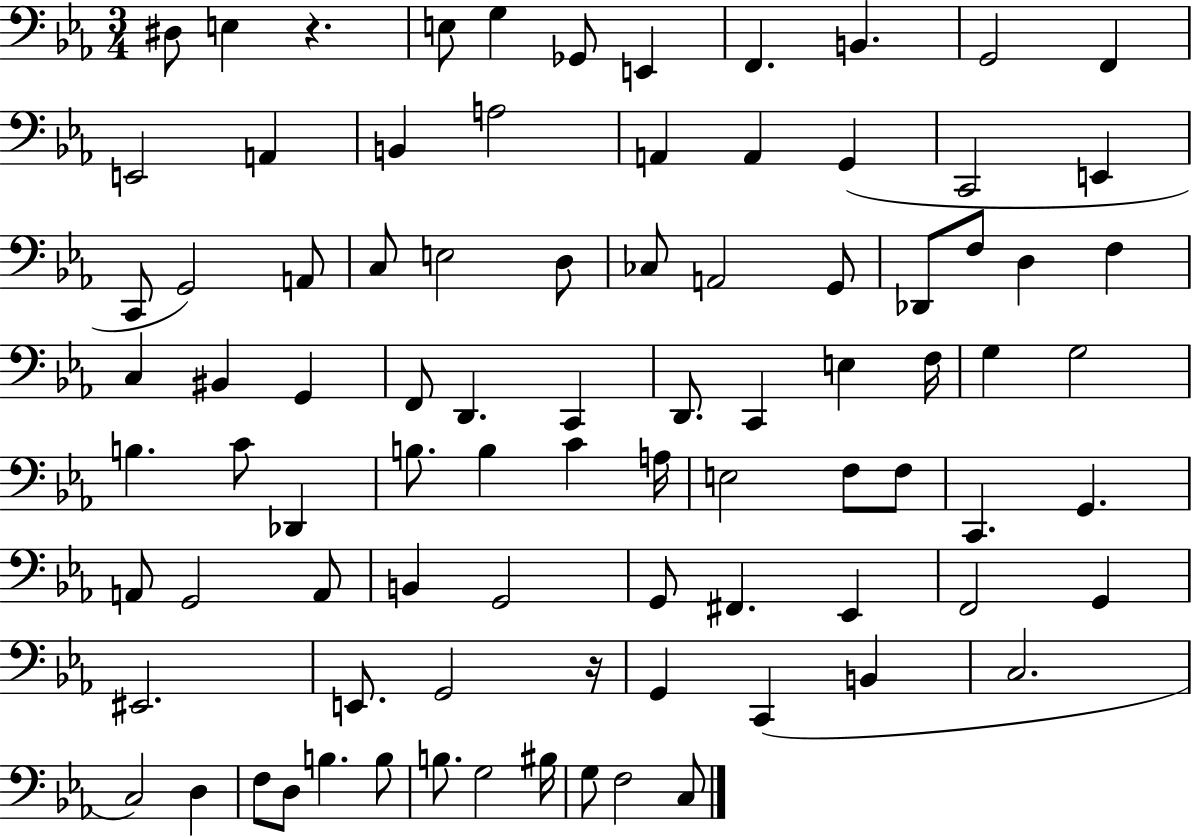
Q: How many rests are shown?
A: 2